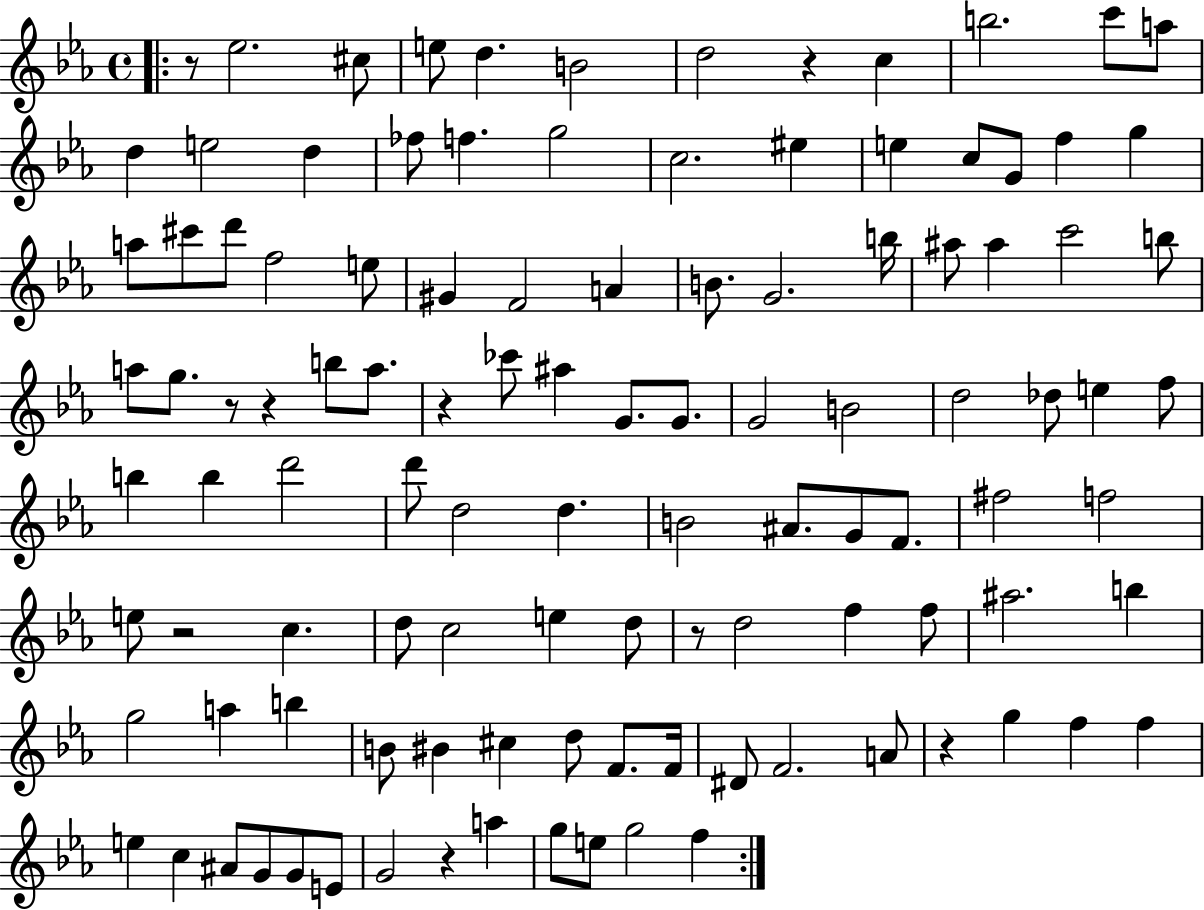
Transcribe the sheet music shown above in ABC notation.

X:1
T:
M:C
L:1/8
K:Eb
|: z e6 ^c | =e d3 =B4 | d4 z2 c2 | =b6 c' =a |
d2 =e4 d2 | _f =f3 g4 | c6 ^e2 | =e2 c G f2 g2 |
=a ^c' d' f4 =e | ^G2 F4 =A2 | =B3/2 G6 =b/2 | ^a ^a2 c'4 =b |
=a g3/2 z z2 =b =a3/2 | z2 _c' ^a2 G3/2 G3/2 | G4 =B4 | d4 _d =e2 f |
=b2 =b2 d'4 | d' d4 d3 | =B4 ^A3/2 G F3/2 | ^f4 =f4 |
=e z4 c3 | d c4 =e2 d | z d4 f2 f | ^a6 =b2 |
g4 =a2 =b2 | =B ^B2 ^c2 d F3/2 F/2 | ^D F6 =A | z2 g2 f2 f2 |
=e2 c2 ^A G G =E | G4 z2 =a2 | g =e g4 f2 :|